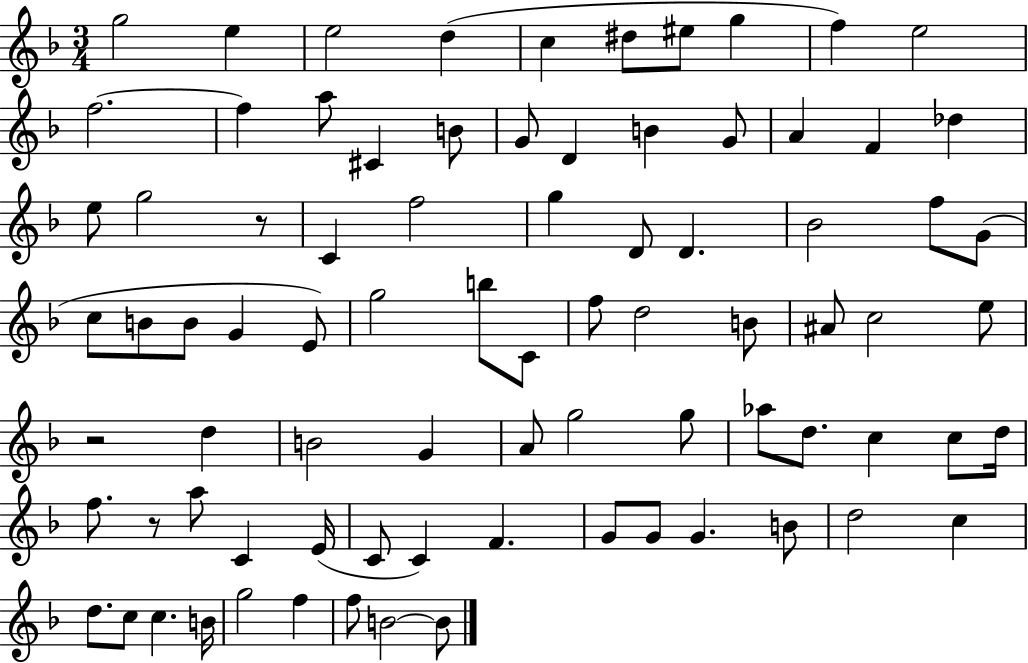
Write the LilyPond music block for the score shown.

{
  \clef treble
  \numericTimeSignature
  \time 3/4
  \key f \major
  g''2 e''4 | e''2 d''4( | c''4 dis''8 eis''8 g''4 | f''4) e''2 | \break f''2.~ | f''4 a''8 cis'4 b'8 | g'8 d'4 b'4 g'8 | a'4 f'4 des''4 | \break e''8 g''2 r8 | c'4 f''2 | g''4 d'8 d'4. | bes'2 f''8 g'8( | \break c''8 b'8 b'8 g'4 e'8) | g''2 b''8 c'8 | f''8 d''2 b'8 | ais'8 c''2 e''8 | \break r2 d''4 | b'2 g'4 | a'8 g''2 g''8 | aes''8 d''8. c''4 c''8 d''16 | \break f''8. r8 a''8 c'4 e'16( | c'8 c'4) f'4. | g'8 g'8 g'4. b'8 | d''2 c''4 | \break d''8. c''8 c''4. b'16 | g''2 f''4 | f''8 b'2~ b'8 | \bar "|."
}